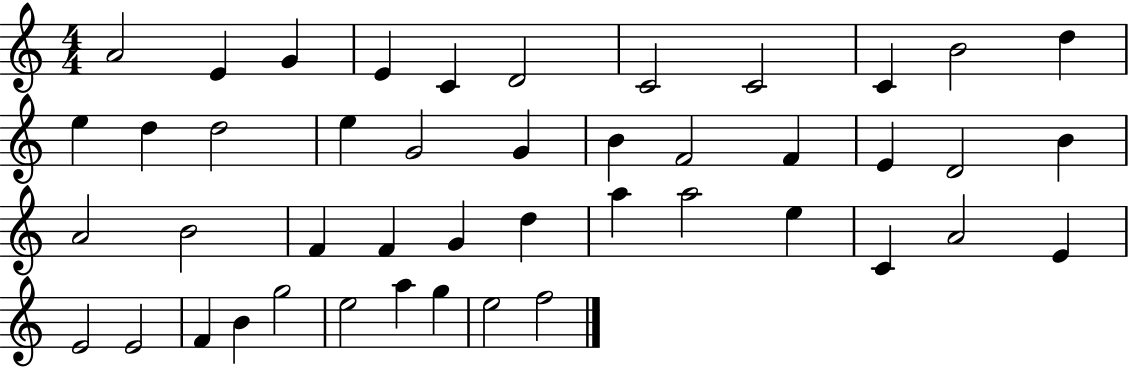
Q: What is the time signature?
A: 4/4